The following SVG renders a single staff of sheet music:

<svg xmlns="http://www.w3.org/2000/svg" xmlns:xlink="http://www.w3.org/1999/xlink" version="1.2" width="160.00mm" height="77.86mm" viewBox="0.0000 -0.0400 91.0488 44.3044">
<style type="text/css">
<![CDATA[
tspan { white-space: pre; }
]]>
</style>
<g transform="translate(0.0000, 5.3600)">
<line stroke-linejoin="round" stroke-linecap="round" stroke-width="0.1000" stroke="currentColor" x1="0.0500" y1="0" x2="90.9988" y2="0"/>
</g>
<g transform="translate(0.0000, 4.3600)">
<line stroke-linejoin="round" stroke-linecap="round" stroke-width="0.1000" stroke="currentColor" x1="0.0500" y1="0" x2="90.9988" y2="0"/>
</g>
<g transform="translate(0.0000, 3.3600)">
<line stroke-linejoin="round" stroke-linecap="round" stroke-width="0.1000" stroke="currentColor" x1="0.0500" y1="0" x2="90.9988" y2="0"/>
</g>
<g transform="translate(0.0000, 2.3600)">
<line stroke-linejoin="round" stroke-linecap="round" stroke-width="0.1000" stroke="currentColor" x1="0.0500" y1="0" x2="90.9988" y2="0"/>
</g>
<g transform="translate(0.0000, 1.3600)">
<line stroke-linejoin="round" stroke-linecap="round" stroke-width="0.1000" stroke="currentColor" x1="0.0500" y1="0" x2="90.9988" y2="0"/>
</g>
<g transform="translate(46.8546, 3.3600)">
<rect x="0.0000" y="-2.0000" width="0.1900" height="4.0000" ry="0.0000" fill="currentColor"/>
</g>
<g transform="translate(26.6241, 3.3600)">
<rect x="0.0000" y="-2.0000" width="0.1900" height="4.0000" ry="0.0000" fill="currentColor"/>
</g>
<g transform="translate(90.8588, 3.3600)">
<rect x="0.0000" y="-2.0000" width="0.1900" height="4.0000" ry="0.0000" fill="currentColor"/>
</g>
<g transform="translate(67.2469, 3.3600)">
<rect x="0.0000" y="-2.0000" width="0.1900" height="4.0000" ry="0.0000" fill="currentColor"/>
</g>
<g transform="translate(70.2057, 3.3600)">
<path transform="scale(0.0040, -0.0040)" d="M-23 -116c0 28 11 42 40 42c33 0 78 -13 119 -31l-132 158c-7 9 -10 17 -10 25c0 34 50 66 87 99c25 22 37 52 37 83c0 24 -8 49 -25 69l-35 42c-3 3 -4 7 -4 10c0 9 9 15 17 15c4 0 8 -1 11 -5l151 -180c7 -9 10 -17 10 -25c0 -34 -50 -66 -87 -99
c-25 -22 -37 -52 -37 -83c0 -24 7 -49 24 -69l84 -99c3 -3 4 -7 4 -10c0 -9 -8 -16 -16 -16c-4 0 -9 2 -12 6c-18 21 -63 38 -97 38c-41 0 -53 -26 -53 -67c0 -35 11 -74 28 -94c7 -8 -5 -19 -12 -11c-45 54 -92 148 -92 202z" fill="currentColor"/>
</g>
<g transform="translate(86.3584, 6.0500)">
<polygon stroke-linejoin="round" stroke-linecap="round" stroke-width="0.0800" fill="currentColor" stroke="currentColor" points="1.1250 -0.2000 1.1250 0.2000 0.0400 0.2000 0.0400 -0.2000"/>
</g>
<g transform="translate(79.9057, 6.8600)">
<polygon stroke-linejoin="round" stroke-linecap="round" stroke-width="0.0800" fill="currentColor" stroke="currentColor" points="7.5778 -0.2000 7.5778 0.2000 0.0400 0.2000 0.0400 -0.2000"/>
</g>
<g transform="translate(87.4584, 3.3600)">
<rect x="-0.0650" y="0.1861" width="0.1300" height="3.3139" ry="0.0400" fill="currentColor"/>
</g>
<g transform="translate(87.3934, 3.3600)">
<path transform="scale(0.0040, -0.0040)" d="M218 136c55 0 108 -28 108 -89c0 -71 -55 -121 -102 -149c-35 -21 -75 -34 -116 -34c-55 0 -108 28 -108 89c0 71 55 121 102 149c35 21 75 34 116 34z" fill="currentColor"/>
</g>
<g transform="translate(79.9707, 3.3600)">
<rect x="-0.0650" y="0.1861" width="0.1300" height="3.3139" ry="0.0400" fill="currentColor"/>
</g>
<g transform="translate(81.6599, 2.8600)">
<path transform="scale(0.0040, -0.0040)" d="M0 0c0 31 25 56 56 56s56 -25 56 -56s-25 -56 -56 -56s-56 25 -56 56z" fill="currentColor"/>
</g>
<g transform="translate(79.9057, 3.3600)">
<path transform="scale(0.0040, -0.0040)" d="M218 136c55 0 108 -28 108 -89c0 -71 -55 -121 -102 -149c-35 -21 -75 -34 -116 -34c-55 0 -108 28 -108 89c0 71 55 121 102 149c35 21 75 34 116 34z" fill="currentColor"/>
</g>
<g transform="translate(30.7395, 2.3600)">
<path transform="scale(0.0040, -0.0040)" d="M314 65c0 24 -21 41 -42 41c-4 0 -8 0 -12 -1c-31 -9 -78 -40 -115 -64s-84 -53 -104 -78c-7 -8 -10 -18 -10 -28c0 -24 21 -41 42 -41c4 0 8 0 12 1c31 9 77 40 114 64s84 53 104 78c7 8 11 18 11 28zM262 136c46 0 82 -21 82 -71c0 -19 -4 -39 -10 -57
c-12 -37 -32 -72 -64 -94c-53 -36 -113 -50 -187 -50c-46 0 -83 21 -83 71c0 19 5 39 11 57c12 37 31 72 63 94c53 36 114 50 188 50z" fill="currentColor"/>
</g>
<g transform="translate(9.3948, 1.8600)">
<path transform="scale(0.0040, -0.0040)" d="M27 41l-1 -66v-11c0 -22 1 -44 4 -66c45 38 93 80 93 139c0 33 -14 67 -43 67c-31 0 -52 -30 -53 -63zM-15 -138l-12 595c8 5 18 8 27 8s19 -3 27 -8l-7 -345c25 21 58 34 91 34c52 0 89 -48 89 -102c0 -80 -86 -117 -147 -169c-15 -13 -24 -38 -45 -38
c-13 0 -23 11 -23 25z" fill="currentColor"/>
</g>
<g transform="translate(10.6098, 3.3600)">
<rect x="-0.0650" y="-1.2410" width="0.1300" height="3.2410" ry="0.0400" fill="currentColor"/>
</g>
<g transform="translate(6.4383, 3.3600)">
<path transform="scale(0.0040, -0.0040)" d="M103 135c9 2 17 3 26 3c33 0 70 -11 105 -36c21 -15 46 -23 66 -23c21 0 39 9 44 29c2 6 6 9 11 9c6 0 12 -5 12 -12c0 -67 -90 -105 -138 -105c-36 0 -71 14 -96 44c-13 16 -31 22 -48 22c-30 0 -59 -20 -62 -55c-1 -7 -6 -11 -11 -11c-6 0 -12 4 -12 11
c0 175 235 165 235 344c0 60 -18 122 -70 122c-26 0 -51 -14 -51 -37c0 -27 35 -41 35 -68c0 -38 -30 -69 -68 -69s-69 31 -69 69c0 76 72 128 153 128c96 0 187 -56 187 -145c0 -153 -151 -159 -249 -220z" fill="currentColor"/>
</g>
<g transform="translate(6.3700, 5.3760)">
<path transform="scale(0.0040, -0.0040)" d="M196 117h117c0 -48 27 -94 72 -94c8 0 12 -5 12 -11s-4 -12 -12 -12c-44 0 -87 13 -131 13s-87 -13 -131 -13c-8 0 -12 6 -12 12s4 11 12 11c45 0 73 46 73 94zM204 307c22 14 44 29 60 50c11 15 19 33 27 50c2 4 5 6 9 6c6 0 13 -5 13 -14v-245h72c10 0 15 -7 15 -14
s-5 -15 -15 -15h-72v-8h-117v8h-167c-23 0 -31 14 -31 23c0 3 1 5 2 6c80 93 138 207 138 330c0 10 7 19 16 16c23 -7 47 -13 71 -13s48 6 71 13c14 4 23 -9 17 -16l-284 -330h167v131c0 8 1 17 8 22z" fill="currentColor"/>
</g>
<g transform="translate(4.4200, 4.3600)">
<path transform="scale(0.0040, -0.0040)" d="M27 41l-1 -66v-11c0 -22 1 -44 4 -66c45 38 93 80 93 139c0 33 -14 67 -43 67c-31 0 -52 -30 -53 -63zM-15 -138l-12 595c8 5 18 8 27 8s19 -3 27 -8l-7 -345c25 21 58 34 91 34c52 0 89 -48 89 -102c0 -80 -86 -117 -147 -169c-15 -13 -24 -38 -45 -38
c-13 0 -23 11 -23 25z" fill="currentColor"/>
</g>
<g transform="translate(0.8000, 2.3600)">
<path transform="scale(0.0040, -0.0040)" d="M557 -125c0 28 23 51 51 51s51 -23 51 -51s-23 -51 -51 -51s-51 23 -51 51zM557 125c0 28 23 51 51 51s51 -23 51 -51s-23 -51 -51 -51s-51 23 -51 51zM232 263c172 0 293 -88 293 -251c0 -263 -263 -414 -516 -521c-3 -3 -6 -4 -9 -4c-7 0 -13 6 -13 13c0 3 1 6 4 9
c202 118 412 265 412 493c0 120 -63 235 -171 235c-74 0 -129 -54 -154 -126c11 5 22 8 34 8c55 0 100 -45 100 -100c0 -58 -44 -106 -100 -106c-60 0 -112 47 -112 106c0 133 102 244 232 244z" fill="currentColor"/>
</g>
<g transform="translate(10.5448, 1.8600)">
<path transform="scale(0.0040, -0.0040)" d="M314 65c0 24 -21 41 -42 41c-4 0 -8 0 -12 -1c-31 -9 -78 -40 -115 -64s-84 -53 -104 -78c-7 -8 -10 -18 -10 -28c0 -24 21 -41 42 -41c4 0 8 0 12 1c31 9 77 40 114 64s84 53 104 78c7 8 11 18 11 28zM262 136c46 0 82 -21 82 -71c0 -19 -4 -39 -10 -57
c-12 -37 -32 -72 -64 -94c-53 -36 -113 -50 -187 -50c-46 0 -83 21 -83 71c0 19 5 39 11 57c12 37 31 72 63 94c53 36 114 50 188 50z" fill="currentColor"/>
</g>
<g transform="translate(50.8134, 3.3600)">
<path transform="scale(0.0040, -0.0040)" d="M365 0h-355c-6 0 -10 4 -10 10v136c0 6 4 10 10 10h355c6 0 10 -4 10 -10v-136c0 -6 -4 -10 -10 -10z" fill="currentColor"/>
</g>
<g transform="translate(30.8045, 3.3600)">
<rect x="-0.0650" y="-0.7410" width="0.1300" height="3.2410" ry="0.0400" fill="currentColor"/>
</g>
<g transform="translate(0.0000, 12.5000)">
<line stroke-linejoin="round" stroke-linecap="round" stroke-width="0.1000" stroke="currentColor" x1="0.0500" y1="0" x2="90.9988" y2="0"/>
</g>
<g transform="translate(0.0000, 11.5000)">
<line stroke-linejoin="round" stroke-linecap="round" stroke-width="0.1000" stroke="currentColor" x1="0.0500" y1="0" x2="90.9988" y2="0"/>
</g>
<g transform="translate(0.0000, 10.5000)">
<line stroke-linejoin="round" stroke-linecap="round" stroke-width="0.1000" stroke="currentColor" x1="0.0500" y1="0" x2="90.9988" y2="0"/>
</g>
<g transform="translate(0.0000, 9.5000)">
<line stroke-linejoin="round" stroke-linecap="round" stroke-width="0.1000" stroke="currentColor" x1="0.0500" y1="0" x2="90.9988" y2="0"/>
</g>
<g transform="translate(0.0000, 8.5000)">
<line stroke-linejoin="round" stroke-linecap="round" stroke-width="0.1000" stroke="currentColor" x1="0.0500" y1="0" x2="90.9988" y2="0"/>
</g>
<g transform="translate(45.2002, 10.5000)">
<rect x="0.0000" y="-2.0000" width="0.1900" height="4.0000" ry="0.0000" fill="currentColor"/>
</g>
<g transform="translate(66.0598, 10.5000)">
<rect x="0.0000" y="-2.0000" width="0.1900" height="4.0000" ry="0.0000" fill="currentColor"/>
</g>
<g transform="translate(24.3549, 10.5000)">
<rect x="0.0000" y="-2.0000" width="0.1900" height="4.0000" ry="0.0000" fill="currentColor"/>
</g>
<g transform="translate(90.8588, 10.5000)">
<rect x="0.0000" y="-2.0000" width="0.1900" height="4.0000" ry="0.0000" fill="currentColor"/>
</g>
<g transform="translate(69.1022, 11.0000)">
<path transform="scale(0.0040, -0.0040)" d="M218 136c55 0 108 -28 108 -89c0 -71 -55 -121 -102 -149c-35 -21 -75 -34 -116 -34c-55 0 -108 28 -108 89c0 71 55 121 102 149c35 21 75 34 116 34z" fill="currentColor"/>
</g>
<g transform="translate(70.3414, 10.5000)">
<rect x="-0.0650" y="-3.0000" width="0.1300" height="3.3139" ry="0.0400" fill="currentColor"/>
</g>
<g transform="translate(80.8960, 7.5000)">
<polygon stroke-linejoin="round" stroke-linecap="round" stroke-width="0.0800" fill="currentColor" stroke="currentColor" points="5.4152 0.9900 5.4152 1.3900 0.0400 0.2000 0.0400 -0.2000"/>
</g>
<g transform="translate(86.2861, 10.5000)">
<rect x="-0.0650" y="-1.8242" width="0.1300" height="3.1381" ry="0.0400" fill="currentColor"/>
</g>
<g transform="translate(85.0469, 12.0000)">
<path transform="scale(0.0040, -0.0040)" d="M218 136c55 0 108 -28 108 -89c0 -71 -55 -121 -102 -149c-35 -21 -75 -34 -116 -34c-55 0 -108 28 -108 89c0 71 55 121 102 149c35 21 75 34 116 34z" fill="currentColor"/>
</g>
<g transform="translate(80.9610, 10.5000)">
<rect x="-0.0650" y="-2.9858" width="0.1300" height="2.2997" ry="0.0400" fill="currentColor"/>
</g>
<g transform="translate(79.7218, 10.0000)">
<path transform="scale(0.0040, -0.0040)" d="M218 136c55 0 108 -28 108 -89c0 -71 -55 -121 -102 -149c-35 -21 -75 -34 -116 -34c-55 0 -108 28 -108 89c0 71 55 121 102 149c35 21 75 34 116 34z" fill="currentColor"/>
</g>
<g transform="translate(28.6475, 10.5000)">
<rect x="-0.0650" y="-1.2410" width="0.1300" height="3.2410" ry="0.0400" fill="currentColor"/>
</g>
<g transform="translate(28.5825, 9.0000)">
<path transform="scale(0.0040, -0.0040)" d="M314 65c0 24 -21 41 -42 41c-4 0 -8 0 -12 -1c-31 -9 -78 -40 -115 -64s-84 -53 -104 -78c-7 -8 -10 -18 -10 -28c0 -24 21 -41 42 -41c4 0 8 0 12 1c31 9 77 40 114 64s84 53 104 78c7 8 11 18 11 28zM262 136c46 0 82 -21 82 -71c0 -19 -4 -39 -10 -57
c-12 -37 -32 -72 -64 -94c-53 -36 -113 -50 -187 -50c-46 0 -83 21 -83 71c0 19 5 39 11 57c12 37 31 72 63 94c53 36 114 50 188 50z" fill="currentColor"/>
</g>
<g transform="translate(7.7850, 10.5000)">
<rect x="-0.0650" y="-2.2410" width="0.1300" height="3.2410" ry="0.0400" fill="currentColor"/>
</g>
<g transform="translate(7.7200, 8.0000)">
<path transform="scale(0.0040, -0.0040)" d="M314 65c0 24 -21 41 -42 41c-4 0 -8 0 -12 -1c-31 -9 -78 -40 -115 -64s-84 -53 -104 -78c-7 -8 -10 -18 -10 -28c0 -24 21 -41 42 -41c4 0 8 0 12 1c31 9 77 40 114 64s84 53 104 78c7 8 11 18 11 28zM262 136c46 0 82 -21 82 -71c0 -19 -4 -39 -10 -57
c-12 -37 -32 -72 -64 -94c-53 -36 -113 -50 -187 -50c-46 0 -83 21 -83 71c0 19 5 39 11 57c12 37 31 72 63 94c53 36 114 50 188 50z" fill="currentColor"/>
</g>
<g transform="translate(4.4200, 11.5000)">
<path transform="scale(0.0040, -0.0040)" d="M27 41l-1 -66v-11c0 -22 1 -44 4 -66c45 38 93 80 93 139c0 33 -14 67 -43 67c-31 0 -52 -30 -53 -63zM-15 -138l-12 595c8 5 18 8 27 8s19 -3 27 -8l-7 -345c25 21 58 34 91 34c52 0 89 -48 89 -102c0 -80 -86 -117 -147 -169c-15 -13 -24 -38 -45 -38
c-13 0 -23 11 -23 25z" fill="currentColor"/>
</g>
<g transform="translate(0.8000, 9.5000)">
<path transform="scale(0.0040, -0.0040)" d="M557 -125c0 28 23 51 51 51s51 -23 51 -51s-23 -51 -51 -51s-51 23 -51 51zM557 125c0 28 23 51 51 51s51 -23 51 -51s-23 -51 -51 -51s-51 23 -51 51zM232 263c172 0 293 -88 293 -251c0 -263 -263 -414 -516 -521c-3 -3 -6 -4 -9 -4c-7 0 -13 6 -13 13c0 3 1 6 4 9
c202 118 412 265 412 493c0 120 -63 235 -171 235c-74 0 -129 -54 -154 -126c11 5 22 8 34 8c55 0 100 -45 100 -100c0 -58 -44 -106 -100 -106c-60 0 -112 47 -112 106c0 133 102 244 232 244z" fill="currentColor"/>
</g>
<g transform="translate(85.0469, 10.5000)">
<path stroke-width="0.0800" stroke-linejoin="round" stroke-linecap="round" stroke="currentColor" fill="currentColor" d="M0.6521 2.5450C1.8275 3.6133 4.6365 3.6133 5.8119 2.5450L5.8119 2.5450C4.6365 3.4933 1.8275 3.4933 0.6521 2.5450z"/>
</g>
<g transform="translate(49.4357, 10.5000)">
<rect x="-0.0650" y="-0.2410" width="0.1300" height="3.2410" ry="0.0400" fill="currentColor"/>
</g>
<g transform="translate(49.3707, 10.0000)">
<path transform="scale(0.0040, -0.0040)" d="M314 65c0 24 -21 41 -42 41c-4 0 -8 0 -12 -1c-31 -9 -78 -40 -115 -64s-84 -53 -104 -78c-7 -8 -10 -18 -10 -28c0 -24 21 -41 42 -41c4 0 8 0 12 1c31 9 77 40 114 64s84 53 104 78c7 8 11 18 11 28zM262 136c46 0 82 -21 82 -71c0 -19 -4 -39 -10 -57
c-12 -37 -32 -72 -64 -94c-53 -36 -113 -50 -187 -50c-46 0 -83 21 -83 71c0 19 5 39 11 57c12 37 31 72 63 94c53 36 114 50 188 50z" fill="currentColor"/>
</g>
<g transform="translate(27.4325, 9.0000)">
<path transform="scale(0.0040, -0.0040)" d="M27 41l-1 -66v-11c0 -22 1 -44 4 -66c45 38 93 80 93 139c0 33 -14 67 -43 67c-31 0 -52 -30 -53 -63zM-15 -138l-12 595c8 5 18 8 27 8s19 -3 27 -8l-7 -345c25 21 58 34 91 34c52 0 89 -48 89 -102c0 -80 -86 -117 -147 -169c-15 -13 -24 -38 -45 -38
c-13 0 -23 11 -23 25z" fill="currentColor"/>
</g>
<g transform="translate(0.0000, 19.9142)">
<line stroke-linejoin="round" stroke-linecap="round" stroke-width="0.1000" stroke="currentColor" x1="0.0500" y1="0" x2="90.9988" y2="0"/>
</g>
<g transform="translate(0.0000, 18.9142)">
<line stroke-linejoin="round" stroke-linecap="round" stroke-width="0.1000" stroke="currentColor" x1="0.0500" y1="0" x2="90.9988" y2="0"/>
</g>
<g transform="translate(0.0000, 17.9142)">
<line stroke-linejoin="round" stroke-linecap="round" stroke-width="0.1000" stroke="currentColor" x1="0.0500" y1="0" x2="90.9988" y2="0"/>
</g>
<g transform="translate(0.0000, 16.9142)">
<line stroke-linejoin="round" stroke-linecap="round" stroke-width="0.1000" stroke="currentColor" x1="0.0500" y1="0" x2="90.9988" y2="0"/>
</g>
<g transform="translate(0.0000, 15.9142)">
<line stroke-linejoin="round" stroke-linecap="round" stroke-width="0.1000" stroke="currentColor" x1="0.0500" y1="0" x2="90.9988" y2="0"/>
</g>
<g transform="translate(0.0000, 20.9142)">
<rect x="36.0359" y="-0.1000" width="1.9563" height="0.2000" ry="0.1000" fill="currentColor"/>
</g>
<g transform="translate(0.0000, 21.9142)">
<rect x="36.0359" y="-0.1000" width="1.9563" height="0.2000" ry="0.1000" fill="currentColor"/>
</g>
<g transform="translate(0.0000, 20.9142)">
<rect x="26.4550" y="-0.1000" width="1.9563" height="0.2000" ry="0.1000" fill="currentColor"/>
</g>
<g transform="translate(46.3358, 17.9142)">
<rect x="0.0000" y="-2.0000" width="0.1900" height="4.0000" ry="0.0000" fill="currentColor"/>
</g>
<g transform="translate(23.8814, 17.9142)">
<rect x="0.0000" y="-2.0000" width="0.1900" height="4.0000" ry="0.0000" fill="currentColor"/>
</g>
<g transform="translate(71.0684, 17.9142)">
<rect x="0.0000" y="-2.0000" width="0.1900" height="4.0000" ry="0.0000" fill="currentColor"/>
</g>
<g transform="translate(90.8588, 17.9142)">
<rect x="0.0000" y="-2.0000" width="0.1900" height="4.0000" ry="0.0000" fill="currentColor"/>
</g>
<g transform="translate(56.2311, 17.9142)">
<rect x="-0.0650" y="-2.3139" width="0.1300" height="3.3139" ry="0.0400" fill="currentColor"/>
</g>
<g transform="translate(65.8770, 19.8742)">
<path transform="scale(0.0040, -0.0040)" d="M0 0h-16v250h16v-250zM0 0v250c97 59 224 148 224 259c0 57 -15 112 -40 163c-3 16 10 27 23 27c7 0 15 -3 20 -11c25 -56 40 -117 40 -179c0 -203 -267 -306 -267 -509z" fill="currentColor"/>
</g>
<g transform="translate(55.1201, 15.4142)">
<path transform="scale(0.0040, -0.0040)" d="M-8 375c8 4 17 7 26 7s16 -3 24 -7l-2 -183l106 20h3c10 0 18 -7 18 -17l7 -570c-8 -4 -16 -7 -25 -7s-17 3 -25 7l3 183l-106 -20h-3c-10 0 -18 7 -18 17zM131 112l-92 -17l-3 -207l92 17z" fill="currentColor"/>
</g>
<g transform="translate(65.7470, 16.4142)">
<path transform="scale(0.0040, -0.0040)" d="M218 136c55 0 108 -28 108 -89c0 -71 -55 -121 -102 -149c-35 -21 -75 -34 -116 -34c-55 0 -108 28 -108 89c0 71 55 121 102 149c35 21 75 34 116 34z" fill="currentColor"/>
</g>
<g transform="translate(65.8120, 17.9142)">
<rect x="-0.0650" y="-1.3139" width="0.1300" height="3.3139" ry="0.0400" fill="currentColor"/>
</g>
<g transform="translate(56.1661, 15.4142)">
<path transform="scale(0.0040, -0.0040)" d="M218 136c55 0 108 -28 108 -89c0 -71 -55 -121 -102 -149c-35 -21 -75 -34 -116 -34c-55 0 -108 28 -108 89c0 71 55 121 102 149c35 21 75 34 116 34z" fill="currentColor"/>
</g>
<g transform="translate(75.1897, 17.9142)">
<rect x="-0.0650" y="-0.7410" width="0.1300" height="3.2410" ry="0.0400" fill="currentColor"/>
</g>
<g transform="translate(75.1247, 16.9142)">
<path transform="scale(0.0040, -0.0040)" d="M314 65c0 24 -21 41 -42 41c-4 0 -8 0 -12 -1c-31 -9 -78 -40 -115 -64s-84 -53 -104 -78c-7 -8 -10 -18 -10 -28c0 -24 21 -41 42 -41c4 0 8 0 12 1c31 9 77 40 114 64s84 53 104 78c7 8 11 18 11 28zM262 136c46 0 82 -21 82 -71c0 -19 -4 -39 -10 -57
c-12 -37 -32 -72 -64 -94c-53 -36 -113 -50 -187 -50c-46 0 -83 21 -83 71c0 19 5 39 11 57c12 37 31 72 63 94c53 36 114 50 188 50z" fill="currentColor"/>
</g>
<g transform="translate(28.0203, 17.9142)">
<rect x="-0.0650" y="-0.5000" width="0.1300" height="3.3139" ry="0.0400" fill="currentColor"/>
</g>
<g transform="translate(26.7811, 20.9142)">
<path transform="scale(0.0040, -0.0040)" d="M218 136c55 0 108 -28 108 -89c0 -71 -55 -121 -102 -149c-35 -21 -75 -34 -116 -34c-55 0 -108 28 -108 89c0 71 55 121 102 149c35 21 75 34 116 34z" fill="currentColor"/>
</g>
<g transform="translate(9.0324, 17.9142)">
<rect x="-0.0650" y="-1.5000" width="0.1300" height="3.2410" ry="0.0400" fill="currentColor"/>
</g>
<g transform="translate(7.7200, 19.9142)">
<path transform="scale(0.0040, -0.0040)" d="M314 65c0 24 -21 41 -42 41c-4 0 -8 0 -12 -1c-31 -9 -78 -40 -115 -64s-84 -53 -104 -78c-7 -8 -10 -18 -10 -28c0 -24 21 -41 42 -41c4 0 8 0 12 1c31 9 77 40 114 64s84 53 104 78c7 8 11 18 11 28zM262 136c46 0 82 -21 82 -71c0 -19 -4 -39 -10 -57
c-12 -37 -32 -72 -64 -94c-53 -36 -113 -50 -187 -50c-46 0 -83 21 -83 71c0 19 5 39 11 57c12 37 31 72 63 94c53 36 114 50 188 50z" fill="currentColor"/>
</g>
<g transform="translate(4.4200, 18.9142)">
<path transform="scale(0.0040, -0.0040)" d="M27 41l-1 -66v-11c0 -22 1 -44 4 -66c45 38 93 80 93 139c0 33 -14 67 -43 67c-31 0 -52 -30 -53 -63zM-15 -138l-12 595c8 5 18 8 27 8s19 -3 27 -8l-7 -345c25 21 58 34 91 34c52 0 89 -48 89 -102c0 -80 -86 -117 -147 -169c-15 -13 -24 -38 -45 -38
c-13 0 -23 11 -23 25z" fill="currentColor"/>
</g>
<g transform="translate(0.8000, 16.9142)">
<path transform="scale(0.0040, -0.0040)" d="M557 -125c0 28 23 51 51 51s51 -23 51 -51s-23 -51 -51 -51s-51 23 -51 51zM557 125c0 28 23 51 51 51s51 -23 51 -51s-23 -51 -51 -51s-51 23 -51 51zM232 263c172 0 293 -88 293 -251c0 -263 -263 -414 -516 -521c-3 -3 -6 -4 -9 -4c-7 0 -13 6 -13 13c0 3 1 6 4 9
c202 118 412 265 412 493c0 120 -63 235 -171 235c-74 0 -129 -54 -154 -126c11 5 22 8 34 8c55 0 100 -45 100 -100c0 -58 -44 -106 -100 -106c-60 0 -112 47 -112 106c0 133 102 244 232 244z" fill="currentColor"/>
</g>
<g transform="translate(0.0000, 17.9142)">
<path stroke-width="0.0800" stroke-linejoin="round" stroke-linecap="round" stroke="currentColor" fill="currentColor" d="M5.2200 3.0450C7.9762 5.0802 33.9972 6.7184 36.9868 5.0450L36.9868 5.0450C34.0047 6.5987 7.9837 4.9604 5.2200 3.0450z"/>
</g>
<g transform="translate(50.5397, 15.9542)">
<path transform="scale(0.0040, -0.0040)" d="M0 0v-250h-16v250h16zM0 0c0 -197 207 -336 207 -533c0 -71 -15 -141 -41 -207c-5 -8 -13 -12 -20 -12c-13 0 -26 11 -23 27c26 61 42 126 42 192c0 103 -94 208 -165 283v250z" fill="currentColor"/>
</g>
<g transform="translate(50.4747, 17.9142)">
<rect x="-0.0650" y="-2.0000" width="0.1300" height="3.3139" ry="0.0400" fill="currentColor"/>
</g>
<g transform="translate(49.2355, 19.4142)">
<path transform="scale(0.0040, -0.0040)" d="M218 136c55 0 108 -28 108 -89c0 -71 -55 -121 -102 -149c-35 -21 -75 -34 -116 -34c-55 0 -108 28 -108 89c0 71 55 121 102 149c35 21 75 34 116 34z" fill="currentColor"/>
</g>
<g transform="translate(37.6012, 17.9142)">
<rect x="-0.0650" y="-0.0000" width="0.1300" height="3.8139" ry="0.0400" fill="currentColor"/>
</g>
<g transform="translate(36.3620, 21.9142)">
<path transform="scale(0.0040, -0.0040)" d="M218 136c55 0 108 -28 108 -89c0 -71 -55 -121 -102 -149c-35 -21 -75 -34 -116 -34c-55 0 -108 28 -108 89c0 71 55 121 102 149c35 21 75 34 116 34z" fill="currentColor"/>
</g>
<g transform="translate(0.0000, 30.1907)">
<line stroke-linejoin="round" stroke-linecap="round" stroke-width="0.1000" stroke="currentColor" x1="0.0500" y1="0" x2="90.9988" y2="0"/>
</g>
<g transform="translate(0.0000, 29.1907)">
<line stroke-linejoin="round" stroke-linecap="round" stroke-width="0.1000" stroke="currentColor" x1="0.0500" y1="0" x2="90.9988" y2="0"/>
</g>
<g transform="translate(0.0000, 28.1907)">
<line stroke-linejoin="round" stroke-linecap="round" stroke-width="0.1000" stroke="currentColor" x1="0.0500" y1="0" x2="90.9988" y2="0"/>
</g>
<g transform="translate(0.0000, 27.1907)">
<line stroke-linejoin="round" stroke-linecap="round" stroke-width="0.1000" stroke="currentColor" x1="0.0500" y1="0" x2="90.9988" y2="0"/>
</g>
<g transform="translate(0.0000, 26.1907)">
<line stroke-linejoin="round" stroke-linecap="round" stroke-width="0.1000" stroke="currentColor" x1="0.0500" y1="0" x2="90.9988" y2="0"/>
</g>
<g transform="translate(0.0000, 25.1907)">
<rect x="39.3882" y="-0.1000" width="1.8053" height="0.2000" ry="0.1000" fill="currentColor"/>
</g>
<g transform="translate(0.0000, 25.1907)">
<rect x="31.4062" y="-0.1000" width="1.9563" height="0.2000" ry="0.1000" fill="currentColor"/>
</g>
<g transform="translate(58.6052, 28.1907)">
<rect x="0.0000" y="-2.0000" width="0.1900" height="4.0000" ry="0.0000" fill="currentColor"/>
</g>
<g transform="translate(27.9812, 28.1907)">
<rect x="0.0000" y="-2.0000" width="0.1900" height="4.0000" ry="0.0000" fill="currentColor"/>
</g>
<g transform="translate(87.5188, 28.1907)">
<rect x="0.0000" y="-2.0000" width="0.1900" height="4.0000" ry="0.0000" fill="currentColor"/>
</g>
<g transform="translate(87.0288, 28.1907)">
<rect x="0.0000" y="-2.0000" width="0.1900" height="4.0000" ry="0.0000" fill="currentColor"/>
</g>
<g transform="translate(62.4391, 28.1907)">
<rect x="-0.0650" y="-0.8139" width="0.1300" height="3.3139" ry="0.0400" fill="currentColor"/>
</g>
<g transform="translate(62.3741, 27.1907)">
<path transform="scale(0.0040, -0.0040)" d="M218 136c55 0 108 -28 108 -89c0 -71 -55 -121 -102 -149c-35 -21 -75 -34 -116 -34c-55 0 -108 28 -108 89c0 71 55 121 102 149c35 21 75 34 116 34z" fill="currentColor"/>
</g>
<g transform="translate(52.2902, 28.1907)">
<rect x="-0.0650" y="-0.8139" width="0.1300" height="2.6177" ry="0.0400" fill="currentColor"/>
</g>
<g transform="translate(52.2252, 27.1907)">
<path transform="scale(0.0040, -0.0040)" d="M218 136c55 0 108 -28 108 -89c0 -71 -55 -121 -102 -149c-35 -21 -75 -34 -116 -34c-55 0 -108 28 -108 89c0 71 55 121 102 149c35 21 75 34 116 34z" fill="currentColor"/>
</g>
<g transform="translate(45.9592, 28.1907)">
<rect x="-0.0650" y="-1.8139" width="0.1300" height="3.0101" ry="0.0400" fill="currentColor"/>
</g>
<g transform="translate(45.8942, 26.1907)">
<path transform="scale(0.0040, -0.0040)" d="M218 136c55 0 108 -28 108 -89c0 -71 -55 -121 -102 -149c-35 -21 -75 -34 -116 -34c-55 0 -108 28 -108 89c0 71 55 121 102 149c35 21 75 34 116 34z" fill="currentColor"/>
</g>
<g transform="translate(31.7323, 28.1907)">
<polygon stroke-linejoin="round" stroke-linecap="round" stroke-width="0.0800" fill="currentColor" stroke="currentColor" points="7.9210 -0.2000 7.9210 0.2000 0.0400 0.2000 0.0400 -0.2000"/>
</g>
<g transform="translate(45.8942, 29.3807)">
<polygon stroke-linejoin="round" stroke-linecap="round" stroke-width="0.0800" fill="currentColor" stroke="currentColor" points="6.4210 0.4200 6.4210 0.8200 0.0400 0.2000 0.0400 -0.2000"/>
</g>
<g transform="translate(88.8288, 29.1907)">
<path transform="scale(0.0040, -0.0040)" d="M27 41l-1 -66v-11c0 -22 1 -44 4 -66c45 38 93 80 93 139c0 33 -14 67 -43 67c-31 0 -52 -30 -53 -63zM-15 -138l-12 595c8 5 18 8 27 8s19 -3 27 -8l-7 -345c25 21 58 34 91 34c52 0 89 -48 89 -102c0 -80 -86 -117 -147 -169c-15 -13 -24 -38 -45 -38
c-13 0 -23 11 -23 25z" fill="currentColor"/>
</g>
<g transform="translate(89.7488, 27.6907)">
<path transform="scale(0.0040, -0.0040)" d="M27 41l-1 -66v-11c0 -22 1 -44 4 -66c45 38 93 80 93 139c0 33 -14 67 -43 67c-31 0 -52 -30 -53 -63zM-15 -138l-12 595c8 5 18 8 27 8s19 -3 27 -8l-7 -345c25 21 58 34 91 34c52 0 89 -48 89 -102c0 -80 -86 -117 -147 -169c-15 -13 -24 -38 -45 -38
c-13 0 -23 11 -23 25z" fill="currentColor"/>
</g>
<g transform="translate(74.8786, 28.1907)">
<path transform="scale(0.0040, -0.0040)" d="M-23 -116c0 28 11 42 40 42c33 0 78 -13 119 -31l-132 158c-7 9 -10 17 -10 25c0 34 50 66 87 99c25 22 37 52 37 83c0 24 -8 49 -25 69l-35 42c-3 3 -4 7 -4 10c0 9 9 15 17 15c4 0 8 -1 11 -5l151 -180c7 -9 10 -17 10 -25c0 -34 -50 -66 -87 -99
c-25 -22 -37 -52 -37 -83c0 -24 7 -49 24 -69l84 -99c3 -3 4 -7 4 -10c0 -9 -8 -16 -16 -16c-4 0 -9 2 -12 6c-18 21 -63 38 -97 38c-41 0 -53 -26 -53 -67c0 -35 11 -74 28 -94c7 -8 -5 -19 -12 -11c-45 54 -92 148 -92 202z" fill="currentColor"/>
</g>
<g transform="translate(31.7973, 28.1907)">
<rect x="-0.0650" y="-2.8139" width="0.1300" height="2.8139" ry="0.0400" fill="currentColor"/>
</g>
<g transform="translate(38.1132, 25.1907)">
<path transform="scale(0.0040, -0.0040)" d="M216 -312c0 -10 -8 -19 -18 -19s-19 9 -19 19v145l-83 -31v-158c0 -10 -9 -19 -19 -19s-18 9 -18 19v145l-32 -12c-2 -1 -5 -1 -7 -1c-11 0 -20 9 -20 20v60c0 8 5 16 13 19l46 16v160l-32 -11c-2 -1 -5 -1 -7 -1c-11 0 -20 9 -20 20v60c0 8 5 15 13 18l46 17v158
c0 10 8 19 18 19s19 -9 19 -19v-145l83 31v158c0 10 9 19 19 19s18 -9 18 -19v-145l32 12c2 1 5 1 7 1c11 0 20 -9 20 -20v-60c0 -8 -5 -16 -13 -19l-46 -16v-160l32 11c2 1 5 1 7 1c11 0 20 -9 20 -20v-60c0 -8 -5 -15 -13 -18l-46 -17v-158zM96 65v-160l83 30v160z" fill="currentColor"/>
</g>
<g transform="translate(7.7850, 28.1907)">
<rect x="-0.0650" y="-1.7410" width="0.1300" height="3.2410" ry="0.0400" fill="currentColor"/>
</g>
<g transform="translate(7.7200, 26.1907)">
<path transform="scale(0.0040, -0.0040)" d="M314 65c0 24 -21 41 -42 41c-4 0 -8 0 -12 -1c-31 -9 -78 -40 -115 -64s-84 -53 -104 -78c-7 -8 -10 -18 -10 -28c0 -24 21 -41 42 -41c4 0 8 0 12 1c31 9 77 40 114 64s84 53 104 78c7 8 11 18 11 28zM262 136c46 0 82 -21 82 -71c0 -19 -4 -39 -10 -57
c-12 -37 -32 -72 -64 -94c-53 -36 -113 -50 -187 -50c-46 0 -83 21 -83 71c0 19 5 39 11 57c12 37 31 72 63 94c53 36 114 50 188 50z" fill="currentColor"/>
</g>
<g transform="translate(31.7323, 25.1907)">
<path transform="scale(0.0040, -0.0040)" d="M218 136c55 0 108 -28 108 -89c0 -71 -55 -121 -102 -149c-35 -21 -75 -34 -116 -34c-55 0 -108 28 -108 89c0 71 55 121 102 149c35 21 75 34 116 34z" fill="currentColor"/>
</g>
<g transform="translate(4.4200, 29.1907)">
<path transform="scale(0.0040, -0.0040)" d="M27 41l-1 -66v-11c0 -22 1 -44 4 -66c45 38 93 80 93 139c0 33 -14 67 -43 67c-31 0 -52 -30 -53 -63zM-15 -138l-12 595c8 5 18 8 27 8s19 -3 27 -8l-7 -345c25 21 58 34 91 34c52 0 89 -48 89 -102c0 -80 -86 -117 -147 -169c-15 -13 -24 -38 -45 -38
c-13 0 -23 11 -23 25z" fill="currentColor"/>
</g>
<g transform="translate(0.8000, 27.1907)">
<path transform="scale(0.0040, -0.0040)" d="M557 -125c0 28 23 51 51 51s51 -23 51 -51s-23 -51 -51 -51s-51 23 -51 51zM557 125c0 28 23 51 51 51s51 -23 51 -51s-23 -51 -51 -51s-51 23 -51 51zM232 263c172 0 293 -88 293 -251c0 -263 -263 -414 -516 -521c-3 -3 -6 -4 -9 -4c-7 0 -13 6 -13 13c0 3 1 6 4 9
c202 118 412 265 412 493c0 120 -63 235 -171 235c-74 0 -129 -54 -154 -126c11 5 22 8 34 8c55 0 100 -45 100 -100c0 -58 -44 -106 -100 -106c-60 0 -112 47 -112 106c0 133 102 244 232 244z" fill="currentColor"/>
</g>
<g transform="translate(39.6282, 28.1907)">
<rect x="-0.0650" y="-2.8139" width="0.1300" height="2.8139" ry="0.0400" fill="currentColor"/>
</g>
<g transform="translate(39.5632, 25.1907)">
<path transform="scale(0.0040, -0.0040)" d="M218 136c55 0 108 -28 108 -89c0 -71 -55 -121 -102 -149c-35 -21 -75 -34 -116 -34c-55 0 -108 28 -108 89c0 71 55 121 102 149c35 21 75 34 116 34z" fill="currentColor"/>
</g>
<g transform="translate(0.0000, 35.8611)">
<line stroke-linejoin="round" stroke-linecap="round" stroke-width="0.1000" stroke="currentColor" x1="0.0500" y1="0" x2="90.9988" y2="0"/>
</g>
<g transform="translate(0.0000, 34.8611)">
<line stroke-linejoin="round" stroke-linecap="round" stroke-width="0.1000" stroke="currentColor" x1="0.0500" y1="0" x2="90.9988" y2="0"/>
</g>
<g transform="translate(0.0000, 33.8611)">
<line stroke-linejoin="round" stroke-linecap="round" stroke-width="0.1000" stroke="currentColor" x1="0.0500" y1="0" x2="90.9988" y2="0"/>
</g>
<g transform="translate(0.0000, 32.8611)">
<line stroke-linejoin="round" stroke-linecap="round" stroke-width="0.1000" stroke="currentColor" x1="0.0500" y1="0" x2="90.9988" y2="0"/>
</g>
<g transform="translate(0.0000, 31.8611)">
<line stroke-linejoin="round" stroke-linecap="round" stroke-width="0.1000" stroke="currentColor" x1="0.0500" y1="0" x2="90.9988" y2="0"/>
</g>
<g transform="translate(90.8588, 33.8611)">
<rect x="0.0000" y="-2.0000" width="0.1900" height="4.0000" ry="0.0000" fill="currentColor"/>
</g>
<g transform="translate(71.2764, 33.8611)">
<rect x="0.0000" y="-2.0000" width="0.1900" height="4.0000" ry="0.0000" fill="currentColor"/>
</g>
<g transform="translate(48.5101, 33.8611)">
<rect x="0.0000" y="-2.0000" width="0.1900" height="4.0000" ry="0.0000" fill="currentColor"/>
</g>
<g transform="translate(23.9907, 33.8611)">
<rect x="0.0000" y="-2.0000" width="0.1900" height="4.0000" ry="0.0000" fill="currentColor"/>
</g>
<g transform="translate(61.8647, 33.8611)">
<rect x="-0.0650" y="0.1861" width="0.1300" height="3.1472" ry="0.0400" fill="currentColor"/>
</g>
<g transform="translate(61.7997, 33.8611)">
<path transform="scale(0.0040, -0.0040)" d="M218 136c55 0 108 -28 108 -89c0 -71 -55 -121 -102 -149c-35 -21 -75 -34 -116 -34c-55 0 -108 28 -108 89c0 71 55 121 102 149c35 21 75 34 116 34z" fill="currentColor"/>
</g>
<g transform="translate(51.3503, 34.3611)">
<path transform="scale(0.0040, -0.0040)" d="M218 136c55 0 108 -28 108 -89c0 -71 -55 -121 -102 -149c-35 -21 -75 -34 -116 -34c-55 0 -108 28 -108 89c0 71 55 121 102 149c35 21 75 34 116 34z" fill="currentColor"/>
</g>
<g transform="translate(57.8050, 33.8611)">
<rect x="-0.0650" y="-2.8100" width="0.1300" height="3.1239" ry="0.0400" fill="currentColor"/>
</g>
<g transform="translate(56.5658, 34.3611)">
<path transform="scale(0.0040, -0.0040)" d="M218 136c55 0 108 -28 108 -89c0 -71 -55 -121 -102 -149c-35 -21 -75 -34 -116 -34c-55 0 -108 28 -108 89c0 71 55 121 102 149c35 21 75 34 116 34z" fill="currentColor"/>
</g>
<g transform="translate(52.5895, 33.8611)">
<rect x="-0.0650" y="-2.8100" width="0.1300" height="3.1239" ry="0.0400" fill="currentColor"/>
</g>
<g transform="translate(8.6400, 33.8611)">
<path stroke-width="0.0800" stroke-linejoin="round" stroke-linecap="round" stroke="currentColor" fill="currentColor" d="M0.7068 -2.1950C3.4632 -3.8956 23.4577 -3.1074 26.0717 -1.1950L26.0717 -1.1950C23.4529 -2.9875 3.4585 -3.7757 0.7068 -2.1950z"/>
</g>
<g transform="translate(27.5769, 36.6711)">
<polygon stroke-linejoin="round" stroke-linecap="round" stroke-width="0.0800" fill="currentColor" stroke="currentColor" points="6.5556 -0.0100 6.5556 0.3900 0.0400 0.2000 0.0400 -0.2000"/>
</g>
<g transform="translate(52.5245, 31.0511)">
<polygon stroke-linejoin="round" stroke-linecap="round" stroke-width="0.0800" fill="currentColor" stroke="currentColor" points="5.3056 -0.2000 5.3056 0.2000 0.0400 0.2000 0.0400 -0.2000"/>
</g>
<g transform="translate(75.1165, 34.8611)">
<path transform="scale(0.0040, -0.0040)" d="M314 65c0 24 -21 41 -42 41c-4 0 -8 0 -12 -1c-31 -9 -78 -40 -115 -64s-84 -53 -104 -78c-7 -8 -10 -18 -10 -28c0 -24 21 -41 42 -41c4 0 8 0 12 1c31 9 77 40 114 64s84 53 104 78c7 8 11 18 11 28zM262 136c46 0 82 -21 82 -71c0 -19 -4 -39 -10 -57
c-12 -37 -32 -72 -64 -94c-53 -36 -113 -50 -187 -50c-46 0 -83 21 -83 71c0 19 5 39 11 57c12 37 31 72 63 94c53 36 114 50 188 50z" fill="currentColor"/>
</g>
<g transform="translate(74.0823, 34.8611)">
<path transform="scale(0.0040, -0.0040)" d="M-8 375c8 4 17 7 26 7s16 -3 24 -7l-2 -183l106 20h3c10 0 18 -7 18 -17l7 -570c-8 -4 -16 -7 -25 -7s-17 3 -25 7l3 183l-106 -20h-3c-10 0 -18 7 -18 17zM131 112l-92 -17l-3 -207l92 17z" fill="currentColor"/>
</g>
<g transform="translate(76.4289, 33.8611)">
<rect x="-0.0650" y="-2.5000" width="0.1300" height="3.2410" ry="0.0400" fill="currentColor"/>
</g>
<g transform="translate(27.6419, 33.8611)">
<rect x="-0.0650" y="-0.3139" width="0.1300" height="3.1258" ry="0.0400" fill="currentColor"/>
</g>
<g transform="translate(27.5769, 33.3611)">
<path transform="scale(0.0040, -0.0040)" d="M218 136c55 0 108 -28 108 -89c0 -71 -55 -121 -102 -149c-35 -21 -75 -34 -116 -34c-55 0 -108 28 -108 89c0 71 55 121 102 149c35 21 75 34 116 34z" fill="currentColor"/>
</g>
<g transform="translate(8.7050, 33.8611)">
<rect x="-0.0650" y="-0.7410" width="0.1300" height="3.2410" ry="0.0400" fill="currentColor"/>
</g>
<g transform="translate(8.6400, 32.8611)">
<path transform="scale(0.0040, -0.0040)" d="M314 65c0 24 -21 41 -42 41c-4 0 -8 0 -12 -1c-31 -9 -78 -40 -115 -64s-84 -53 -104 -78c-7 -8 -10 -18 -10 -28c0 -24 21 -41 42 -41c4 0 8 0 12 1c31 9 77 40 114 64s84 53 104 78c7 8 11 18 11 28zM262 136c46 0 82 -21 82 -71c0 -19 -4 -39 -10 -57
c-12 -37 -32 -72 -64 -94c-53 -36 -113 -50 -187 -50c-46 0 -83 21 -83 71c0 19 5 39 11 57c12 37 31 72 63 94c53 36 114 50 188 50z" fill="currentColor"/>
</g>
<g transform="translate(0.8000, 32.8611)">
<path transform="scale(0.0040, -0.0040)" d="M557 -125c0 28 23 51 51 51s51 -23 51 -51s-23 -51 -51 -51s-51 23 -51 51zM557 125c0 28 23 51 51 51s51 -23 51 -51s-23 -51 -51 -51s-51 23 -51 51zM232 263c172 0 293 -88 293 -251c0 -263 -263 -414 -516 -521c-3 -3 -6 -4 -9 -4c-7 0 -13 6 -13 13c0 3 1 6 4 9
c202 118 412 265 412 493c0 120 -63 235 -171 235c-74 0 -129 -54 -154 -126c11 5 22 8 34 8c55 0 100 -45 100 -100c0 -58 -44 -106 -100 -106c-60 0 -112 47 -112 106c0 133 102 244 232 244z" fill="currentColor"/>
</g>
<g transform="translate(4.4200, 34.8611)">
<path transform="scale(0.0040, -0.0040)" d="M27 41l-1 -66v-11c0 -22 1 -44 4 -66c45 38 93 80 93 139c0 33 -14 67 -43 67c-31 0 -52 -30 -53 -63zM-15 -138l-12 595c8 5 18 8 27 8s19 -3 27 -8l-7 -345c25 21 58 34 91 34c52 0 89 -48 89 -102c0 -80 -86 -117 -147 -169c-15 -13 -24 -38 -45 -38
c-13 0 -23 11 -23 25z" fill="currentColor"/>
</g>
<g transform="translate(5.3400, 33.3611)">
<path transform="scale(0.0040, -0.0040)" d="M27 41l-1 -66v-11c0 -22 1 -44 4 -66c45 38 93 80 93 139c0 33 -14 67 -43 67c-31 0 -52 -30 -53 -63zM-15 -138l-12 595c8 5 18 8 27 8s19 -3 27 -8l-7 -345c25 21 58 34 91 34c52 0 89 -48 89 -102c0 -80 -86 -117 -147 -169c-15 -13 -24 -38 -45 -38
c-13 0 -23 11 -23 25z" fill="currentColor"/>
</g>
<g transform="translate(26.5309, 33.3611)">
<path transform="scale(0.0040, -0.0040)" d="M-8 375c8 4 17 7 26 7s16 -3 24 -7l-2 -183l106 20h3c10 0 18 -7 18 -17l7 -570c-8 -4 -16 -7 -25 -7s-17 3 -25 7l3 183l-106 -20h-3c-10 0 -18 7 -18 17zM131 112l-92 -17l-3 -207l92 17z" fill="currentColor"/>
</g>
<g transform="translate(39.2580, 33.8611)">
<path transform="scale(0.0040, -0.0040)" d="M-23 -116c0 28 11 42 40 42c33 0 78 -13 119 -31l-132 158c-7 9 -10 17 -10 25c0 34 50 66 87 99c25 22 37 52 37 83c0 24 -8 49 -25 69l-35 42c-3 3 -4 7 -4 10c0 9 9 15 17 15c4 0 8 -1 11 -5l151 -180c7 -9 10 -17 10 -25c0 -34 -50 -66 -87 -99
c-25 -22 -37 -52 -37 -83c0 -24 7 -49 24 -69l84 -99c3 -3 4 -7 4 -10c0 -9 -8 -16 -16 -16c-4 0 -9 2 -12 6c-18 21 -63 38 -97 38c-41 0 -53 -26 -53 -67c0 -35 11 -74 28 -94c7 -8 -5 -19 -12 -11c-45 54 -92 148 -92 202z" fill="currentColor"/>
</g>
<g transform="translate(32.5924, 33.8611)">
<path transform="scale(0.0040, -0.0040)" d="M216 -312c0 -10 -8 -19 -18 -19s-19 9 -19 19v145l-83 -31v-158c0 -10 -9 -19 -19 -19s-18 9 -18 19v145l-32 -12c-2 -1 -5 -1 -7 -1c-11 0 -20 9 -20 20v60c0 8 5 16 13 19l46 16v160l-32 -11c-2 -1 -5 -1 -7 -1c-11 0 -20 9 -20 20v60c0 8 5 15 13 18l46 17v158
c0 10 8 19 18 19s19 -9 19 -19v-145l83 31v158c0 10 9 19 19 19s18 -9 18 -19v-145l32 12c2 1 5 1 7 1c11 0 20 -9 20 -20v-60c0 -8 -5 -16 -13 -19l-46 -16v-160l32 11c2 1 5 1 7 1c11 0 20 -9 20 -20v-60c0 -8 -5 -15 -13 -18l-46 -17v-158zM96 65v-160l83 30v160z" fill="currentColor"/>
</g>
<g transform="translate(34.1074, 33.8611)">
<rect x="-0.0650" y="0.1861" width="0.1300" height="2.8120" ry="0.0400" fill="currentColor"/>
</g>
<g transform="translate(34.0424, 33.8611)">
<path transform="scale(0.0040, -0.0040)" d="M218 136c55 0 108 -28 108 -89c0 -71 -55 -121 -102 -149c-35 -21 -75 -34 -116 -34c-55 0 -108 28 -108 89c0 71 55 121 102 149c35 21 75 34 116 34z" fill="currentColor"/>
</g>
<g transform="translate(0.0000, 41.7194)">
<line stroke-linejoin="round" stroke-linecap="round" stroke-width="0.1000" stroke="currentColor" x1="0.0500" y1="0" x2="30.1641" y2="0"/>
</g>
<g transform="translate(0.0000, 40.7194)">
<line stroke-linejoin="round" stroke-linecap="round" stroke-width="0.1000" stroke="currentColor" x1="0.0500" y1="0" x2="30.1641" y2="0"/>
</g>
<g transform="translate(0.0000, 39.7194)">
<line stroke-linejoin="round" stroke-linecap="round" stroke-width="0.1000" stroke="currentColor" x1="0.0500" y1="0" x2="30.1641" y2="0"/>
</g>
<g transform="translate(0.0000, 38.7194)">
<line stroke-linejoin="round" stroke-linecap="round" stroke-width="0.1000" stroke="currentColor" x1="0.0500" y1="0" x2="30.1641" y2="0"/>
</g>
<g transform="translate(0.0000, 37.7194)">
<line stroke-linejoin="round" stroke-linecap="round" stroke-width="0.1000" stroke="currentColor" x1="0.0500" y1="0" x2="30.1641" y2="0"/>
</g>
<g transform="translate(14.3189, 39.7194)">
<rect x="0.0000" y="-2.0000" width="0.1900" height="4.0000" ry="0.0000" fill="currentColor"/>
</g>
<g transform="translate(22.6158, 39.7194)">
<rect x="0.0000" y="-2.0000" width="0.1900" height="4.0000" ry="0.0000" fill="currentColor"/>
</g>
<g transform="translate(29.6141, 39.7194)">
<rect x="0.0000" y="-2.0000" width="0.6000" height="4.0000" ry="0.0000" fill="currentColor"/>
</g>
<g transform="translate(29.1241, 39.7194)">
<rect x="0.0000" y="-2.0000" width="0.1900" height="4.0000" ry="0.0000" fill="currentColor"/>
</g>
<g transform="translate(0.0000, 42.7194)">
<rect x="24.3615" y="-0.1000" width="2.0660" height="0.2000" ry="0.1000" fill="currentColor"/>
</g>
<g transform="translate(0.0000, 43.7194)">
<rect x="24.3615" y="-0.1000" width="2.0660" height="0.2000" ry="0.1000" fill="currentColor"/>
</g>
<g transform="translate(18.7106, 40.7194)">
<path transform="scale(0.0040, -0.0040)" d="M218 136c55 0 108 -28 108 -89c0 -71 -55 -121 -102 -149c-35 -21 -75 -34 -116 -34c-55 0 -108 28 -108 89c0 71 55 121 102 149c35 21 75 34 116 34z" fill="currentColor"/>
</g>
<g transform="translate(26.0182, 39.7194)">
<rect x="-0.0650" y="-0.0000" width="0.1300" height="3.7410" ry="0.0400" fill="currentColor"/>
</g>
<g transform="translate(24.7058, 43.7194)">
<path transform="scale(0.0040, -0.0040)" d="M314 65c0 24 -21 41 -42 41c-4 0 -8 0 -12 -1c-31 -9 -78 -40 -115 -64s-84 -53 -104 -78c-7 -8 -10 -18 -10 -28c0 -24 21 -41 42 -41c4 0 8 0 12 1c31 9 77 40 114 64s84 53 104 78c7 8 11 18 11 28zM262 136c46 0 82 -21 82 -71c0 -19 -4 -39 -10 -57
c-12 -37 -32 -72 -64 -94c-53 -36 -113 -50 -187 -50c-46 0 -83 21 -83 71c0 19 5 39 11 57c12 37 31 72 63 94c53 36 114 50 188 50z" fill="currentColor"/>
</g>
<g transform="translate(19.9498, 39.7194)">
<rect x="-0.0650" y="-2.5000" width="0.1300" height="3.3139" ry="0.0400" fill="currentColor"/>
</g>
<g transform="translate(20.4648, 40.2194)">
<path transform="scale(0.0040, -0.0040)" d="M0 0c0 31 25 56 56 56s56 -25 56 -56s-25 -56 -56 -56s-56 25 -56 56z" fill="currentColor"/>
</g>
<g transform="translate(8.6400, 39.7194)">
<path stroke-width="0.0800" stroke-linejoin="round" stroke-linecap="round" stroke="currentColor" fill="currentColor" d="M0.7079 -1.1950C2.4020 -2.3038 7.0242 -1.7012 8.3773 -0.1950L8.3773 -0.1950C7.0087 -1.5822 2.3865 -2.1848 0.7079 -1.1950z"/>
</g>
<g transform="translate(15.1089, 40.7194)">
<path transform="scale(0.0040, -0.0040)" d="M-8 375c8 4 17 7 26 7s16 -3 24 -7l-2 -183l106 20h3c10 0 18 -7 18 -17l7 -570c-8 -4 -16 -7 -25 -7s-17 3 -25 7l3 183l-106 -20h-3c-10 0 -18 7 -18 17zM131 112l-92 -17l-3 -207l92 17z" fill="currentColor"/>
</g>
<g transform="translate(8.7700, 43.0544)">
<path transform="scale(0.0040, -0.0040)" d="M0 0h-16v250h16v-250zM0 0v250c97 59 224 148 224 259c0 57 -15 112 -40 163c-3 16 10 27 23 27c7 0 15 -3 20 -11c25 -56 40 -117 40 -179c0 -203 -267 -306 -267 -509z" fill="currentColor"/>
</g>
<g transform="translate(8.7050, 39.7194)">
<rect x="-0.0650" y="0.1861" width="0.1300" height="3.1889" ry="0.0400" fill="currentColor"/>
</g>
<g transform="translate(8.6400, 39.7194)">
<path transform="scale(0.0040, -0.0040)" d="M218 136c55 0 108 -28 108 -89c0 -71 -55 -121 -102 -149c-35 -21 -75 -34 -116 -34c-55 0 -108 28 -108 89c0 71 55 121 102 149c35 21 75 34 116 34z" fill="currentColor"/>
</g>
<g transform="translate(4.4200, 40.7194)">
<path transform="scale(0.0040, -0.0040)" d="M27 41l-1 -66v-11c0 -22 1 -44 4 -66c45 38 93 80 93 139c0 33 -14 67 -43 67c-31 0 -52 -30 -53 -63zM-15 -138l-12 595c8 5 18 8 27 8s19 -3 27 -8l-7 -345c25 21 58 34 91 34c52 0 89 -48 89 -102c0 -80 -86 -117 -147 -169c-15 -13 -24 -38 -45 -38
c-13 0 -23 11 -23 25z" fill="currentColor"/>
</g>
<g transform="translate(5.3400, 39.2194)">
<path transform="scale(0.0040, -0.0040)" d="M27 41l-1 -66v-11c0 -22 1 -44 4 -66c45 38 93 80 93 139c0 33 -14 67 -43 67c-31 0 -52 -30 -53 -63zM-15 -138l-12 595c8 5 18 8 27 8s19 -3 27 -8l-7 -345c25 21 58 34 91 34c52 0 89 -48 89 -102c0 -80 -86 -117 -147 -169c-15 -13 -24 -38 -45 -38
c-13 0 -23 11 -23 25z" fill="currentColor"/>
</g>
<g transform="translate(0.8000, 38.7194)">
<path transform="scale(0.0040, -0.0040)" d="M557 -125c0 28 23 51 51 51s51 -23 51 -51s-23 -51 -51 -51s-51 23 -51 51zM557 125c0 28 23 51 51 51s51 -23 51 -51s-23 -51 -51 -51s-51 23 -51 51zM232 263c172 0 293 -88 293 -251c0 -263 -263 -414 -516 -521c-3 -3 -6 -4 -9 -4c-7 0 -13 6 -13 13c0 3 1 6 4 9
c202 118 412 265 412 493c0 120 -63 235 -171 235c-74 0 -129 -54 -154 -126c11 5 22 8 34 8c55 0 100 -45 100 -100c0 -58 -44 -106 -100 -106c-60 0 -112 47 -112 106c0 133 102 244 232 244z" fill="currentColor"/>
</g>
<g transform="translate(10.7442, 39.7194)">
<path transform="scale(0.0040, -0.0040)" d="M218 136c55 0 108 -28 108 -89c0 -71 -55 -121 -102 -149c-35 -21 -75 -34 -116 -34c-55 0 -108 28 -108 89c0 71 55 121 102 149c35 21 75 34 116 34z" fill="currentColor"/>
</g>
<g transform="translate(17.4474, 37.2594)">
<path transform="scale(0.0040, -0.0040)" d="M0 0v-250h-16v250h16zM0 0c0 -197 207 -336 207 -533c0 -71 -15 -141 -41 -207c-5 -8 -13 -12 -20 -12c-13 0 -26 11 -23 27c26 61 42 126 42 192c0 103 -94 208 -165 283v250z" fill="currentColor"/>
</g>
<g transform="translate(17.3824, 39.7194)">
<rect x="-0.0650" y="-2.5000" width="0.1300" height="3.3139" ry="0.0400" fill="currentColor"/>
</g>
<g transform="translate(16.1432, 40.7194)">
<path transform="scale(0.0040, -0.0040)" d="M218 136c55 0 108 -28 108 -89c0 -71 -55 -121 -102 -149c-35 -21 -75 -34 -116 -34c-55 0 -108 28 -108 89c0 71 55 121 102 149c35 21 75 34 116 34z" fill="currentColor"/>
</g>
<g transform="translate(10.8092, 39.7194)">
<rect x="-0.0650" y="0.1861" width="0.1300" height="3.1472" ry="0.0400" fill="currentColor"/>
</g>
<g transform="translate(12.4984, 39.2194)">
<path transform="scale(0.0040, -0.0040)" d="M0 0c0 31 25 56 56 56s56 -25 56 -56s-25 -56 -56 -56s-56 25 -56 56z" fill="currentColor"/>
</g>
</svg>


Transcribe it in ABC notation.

X:1
T:
M:2/4
L:1/8
K:F clef=bass
_G,4 | F,4 | z4 | z2 D,3/2 D,/2 |
B,4 | _G,4 | E,4 | C,2 E, (A,, |
G,,4 | E,,2 C,,2) | A,, =B,2 G, | F,4 |
A,4 | C ^C A, F, | F,2 z2 ||
K:Bb clef=bass
(F,4 | =E, ^D,) z2 | C, C, D,2 | =B,,4 |
(D, D,3 | =B,,) =B,,3 | C,,4 |]